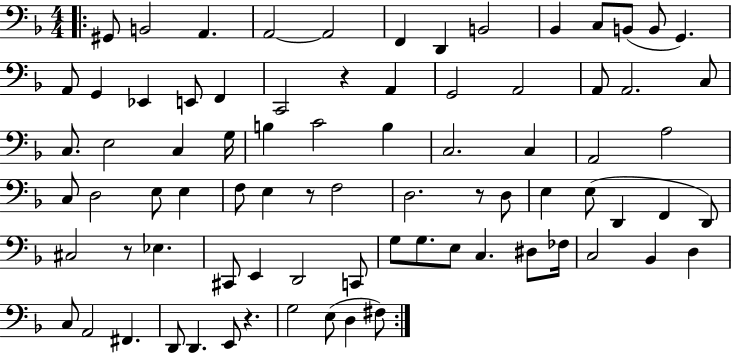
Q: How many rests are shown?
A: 5